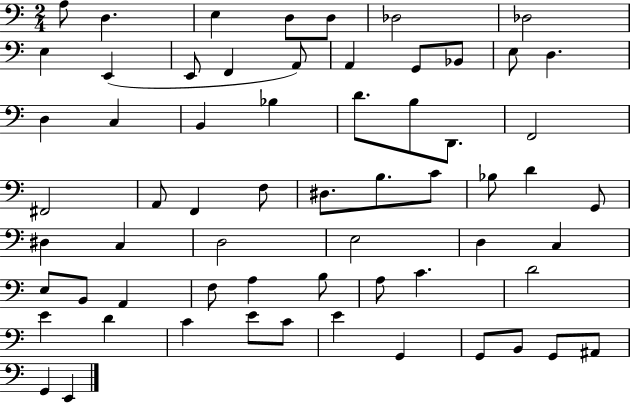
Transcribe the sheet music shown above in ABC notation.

X:1
T:
M:2/4
L:1/8
K:C clef=bass
A, D,3 | E,2 D, D, | _D,4 | _D,4 |
E,2 (E,,2 | E,, F,,2 A,,) | A,,2 G,, _B,, | E, D,3 |
D,2 C,2 | B,,2 _B,2 | D3/2 B, D,,3/2 | F,,4 |
^F,,4 | A,, F,,2 F, | ^D,3/2 B,3/2 C | _B, D2 G,, |
^D,2 C,2 | D,4 | E,4 | D,2 C,2 |
E, B,, A,,2 | F, A,2 B, | A, C3 | D4 |
E2 D2 | C2 E C | E2 G,,2 | G,, B,, G,, ^A,, |
G,,2 E,,2 |]